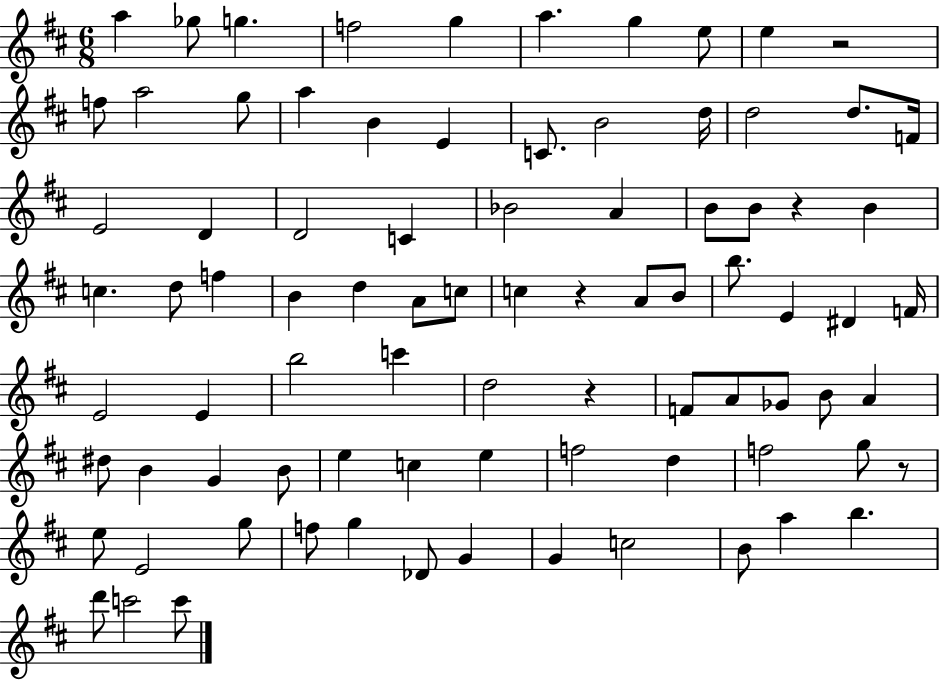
{
  \clef treble
  \numericTimeSignature
  \time 6/8
  \key d \major
  a''4 ges''8 g''4. | f''2 g''4 | a''4. g''4 e''8 | e''4 r2 | \break f''8 a''2 g''8 | a''4 b'4 e'4 | c'8. b'2 d''16 | d''2 d''8. f'16 | \break e'2 d'4 | d'2 c'4 | bes'2 a'4 | b'8 b'8 r4 b'4 | \break c''4. d''8 f''4 | b'4 d''4 a'8 c''8 | c''4 r4 a'8 b'8 | b''8. e'4 dis'4 f'16 | \break e'2 e'4 | b''2 c'''4 | d''2 r4 | f'8 a'8 ges'8 b'8 a'4 | \break dis''8 b'4 g'4 b'8 | e''4 c''4 e''4 | f''2 d''4 | f''2 g''8 r8 | \break e''8 e'2 g''8 | f''8 g''4 des'8 g'4 | g'4 c''2 | b'8 a''4 b''4. | \break d'''8 c'''2 c'''8 | \bar "|."
}